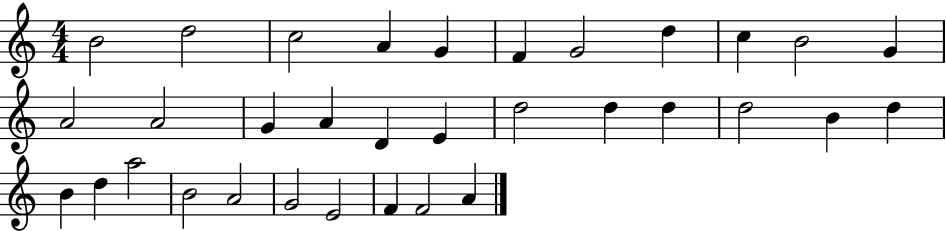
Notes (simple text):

B4/h D5/h C5/h A4/q G4/q F4/q G4/h D5/q C5/q B4/h G4/q A4/h A4/h G4/q A4/q D4/q E4/q D5/h D5/q D5/q D5/h B4/q D5/q B4/q D5/q A5/h B4/h A4/h G4/h E4/h F4/q F4/h A4/q